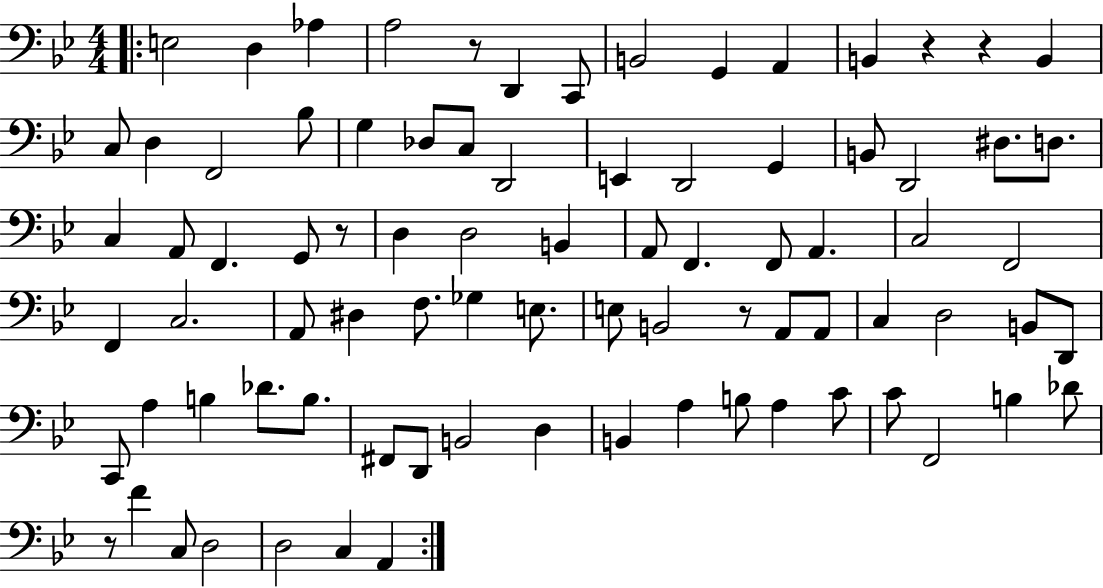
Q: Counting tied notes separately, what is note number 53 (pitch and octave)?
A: B2